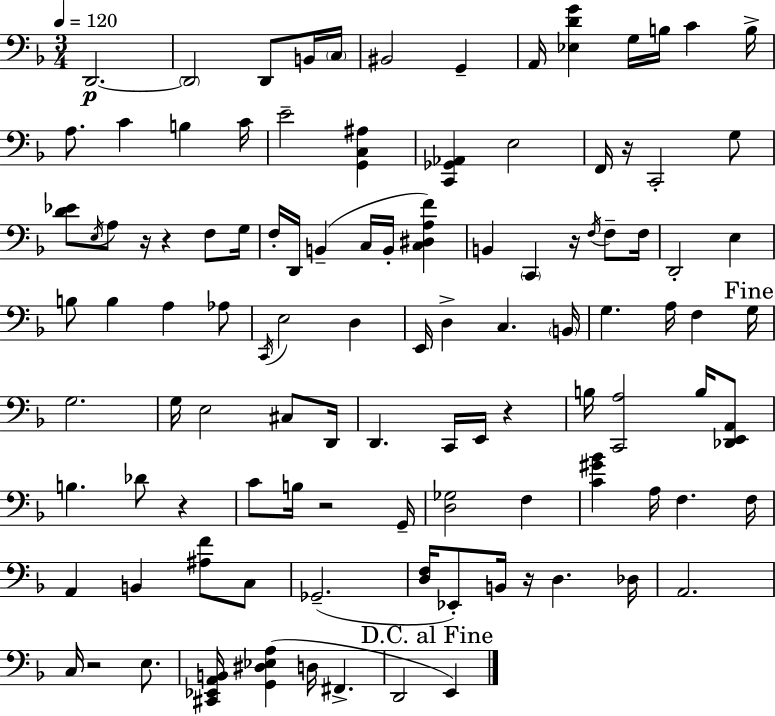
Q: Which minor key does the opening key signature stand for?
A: D minor